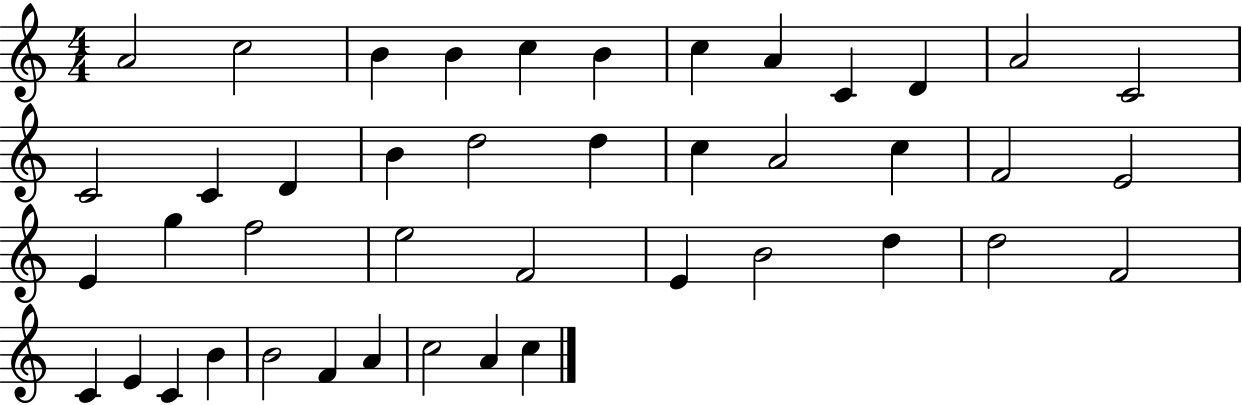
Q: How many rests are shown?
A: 0